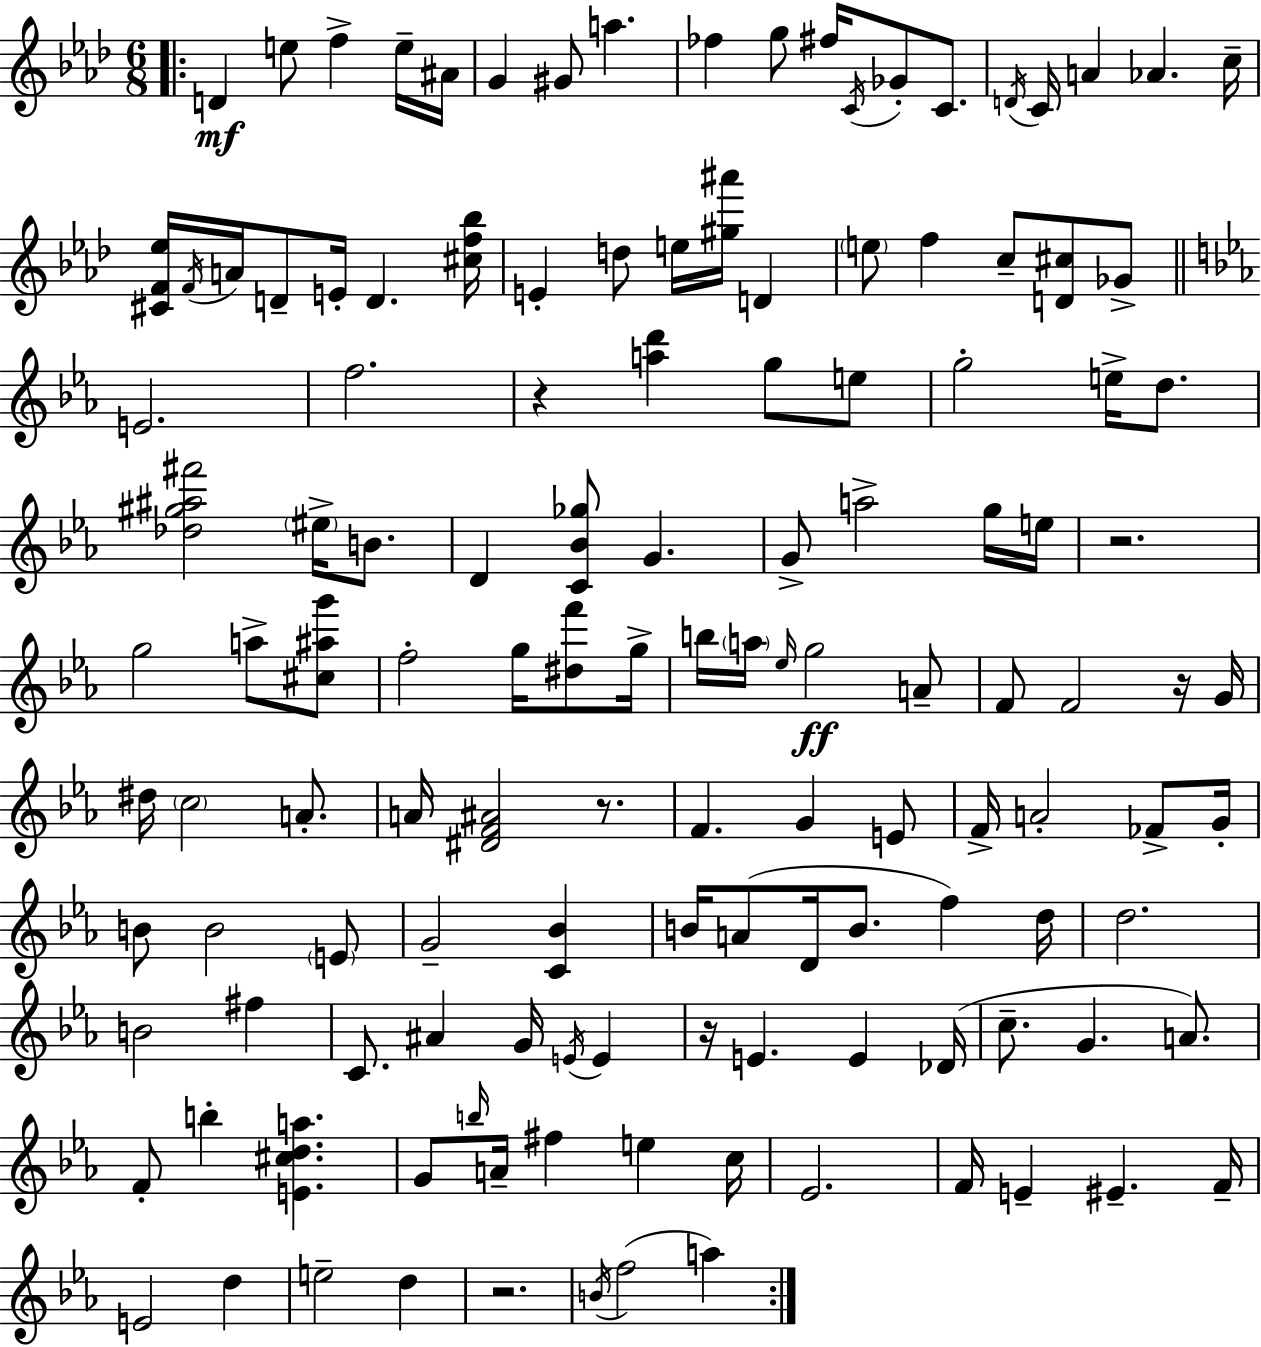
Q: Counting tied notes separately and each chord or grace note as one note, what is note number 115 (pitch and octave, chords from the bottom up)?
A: C5